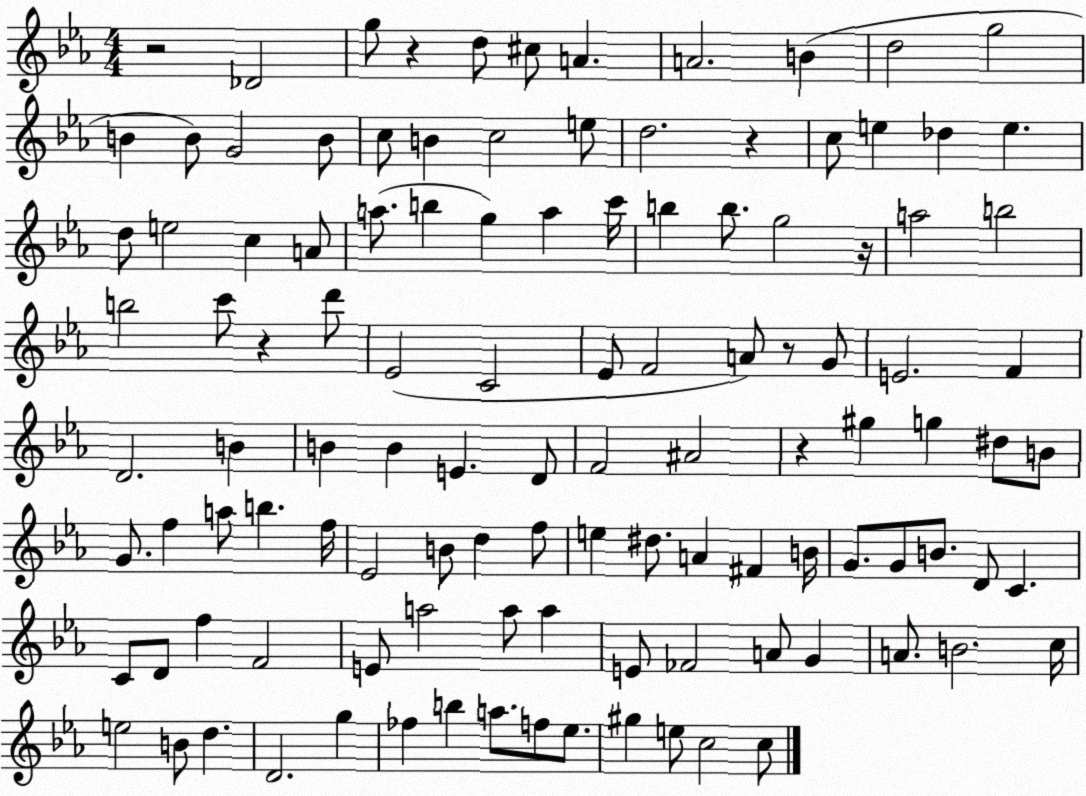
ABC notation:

X:1
T:
M:4/4
L:1/8
K:Eb
z4 _D4 | g z2 d ^c =A3 | =A6 (=B2 | d4 g4 |
=B2 =B) G4 =B | c =B2 c4 =e | d6 z2 | c =e2 _d2 =e3 |
d =e4 c2 =A | (=a3/2 =b2 g2) =a2 c'/2 | =b2 =b3/2 g4 z/2 | =a4 =b4 |
=b4 c' z2 d' | (E4 C4 | E F4 =A) z G | =E6 F2 |
D6 =B2 | =B2 =B2 =E3 D | F4 ^A4 | z2 ^g2 =g2 ^d =B |
G3/2 f2 =a =b3 f/2 | E4 =B d2 f | =e2 ^d3/2 =A2 ^F2 =B/2 | G3/2 G =B3/2 D C3 |
C D f2 F4 | =E =a4 =a =a2 | =E _F4 =A G2 | =A3/2 =B6 c/2 |
=e4 =B d3 | D6 g2 | _f2 =b2 =a3/2 =f e3/2 | ^g2 =e c4 c |]